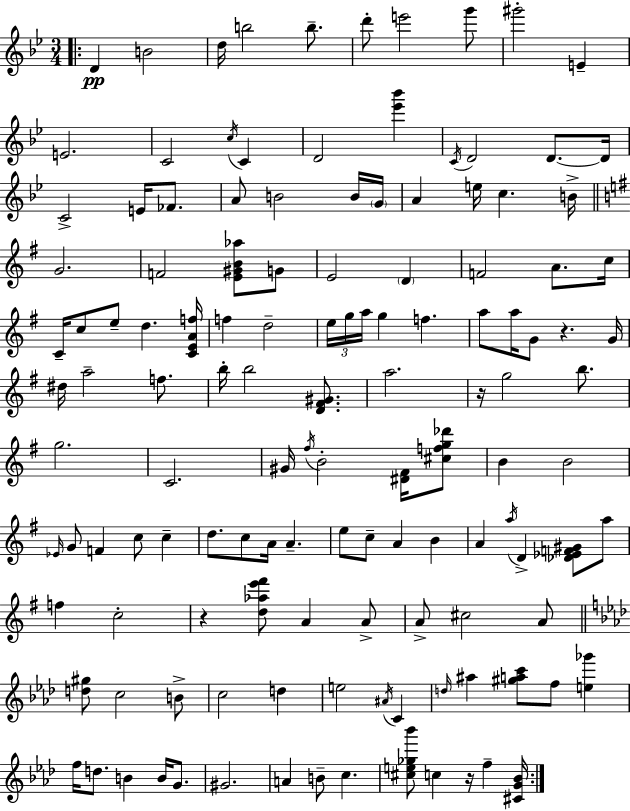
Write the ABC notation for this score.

X:1
T:
M:3/4
L:1/8
K:Gm
|: !pp!D2 =B4 | d/2 =b4 !tenuto!=b3/2 | .d' =e'4 g' | .^g'4 !tenuto!=E2 |
=E6 | C4 {/c/2} C2 | D4 [e'b']2 | {/C/2} D4 D3/2- D/2 |
!accent!C4 =E/2 _F3/2 | A =B4 =B/2 G/2 | A2 =e/2 c3 !accent!=B/2 ||
K:G
G6 | =F4 [E^GB_a] =G | E4 D2 | =F4 A3/2 c/2 |
!tenuto!C/2 c !tenuto!e d3 [CEA=f]/2 | =f2 !tenuto!d4 | (3e/2 g/2 a/2 g2 =f3 | a a/2 G z3 G/2 |
^d/2 !tenuto!a4 =f3/2 | .b/2 b4 [DF^G]3/2 | a6 | z/2 g4 b3/2 |
g6 | C6 | ^G/2 {/f/2} .B4 [^DF]/2 [^c=f=g_d'] | B2 B4 |
{_E/2} G =F2 c !tenuto!c2 | d3/2 c A/2 !tenuto!A3 | e !tenuto!c A2 B2 | A2 {/a/2} !accent!D2 [_D_E=F^G] a |
=f2 .c4 | z2 [d_ae'f'] =A2 !accent!=A | !accent!A ^c4 A ||
K:Ab
[=d^g] c4 !accent!=B | c4 =d2 | =e4 {/^A/2} C2 | {=d/2} ^a2 [^g=ac'] f [=e_g']2 |
f/2 =d3/2 =B2 =B/2 G3/2 | ^G6 | =A2 !tenuto!=B c3 | [^c=e_gb'] =c2 z/2 !tenuto!f2 [^C=GB]/2 :|